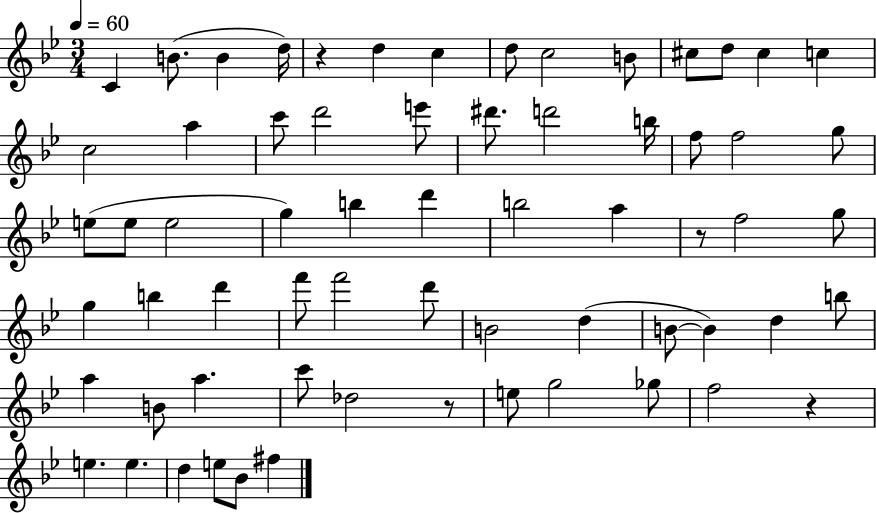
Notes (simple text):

C4/q B4/e. B4/q D5/s R/q D5/q C5/q D5/e C5/h B4/e C#5/e D5/e C#5/q C5/q C5/h A5/q C6/e D6/h E6/e D#6/e. D6/h B5/s F5/e F5/h G5/e E5/e E5/e E5/h G5/q B5/q D6/q B5/h A5/q R/e F5/h G5/e G5/q B5/q D6/q F6/e F6/h D6/e B4/h D5/q B4/e B4/q D5/q B5/e A5/q B4/e A5/q. C6/e Db5/h R/e E5/e G5/h Gb5/e F5/h R/q E5/q. E5/q. D5/q E5/e Bb4/e F#5/q